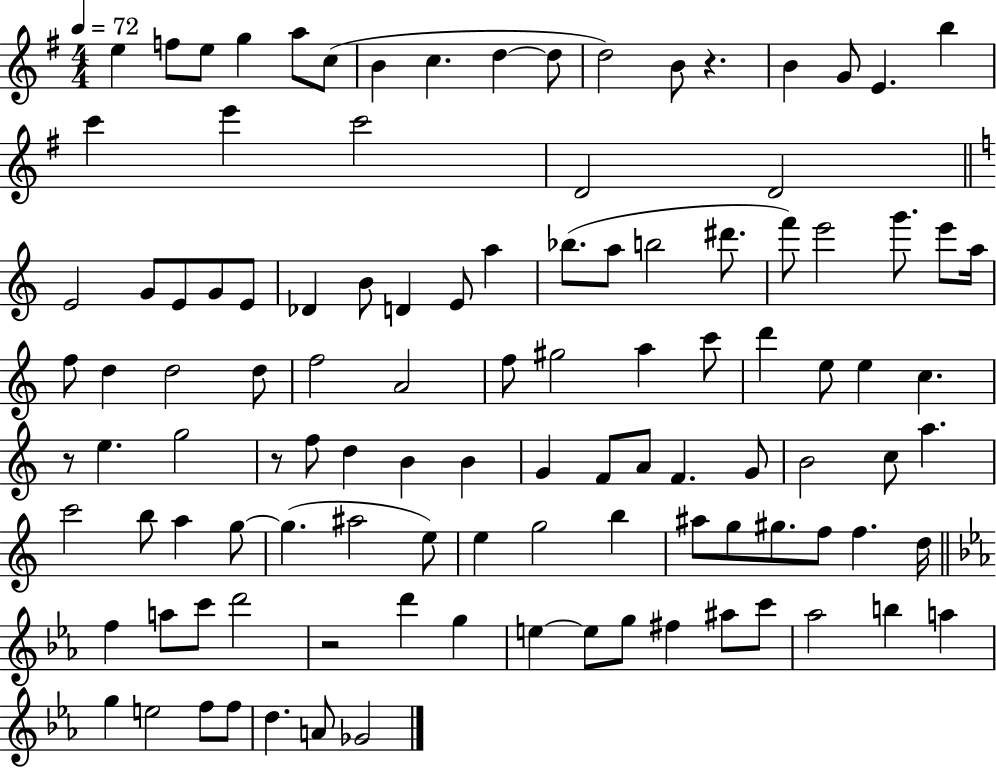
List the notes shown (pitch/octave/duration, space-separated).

E5/q F5/e E5/e G5/q A5/e C5/e B4/q C5/q. D5/q D5/e D5/h B4/e R/q. B4/q G4/e E4/q. B5/q C6/q E6/q C6/h D4/h D4/h E4/h G4/e E4/e G4/e E4/e Db4/q B4/e D4/q E4/e A5/q Bb5/e. A5/e B5/h D#6/e. F6/e E6/h G6/e. E6/e A5/s F5/e D5/q D5/h D5/e F5/h A4/h F5/e G#5/h A5/q C6/e D6/q E5/e E5/q C5/q. R/e E5/q. G5/h R/e F5/e D5/q B4/q B4/q G4/q F4/e A4/e F4/q. G4/e B4/h C5/e A5/q. C6/h B5/e A5/q G5/e G5/q. A#5/h E5/e E5/q G5/h B5/q A#5/e G5/e G#5/e. F5/e F5/q. D5/s F5/q A5/e C6/e D6/h R/h D6/q G5/q E5/q E5/e G5/e F#5/q A#5/e C6/e Ab5/h B5/q A5/q G5/q E5/h F5/e F5/e D5/q. A4/e Gb4/h